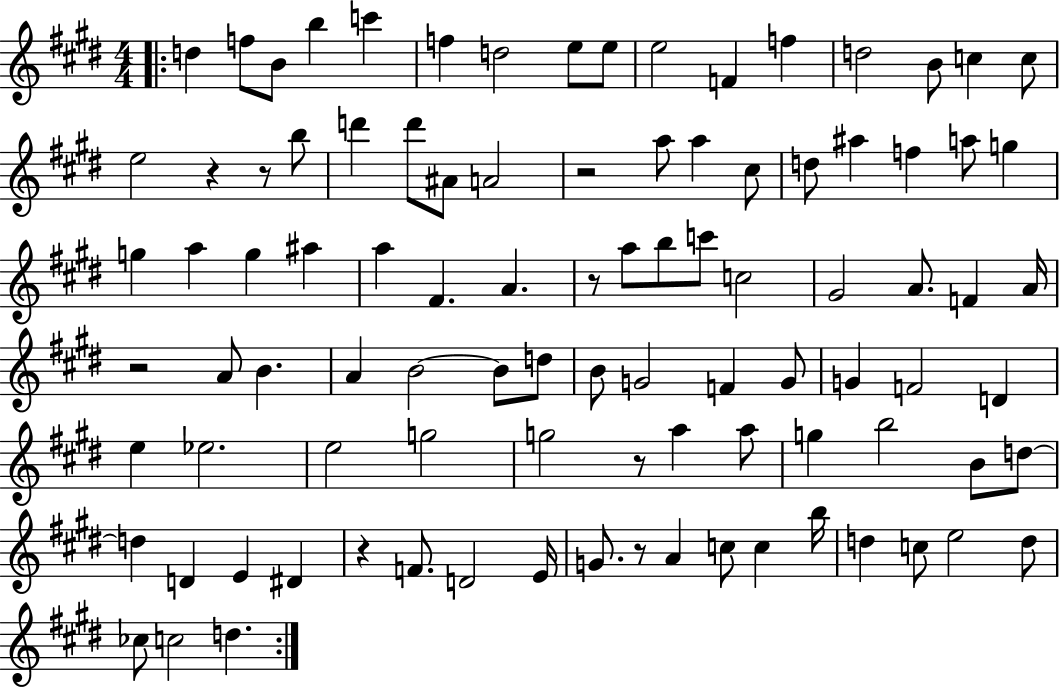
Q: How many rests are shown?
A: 8